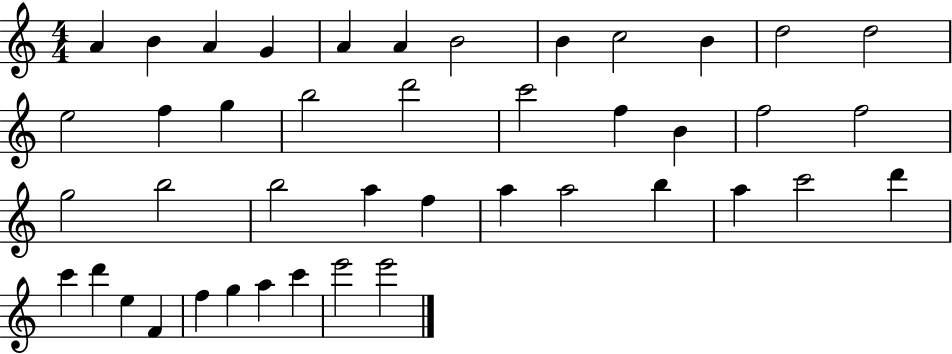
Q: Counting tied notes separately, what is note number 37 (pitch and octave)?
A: F4